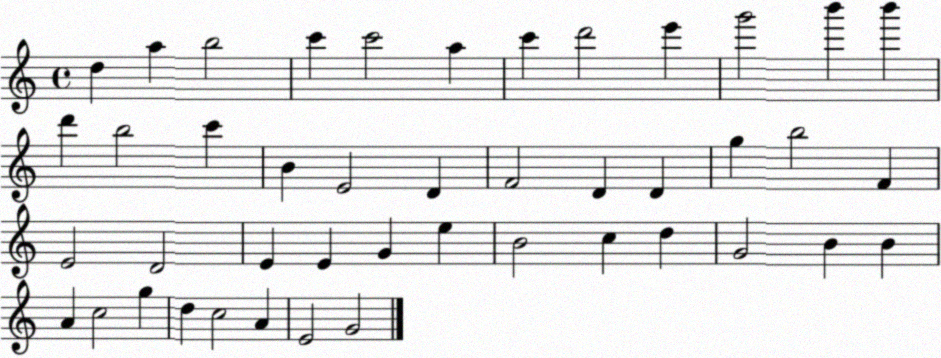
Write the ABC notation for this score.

X:1
T:
M:C
L:1/8
K:C
d2 a2 b4 | c'2 c'4 a2 | c'2 d'4 e'2 | g'4 b'2 b'2 |
d'2 b4 c'2 | B2 E4 D2 | F4 D2 D2 | g2 b4 F2 |
E4 D4 | E2 E2 G2 e2 | B4 c2 d2 | G4 B2 B2 |
A2 c4 g2 | d2 c4 A2 | E4 G4 |]